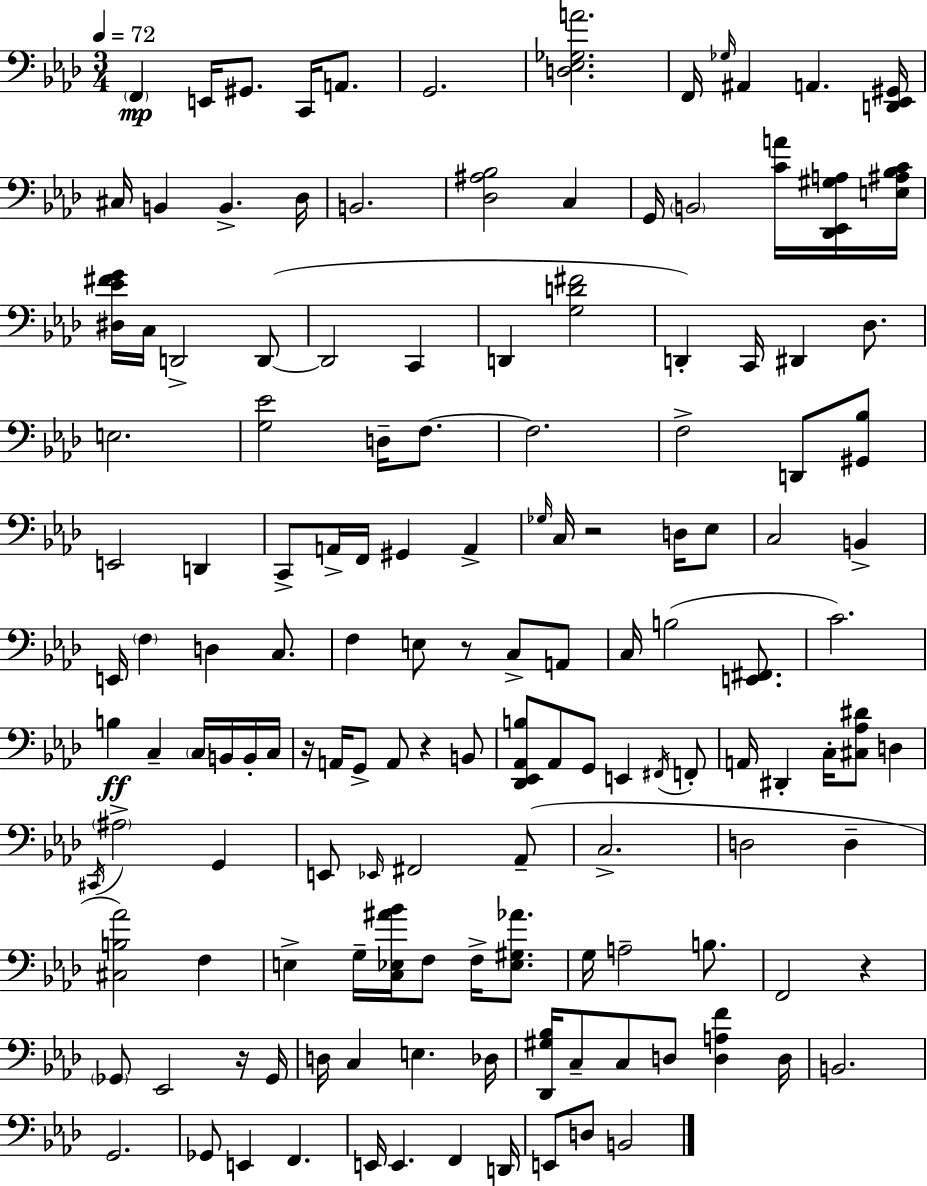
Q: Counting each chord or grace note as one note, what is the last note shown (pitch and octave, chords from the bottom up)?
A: B2